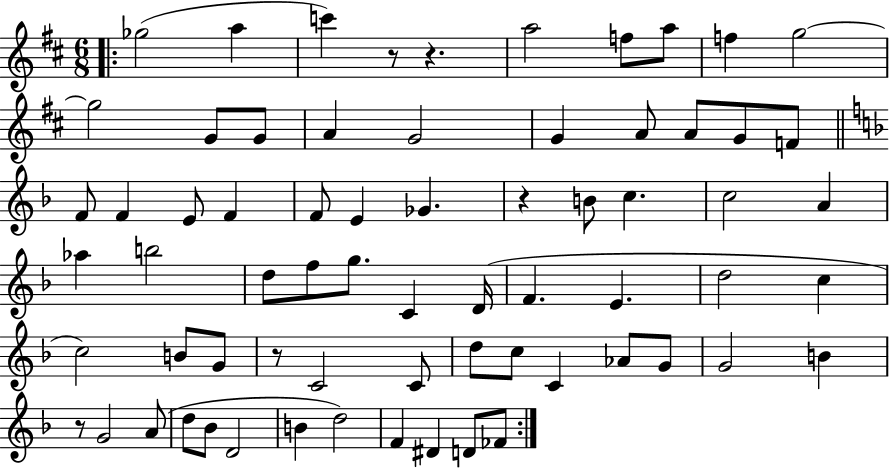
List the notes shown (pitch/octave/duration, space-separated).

Gb5/h A5/q C6/q R/e R/q. A5/h F5/e A5/e F5/q G5/h G5/h G4/e G4/e A4/q G4/h G4/q A4/e A4/e G4/e F4/e F4/e F4/q E4/e F4/q F4/e E4/q Gb4/q. R/q B4/e C5/q. C5/h A4/q Ab5/q B5/h D5/e F5/e G5/e. C4/q D4/s F4/q. E4/q. D5/h C5/q C5/h B4/e G4/e R/e C4/h C4/e D5/e C5/e C4/q Ab4/e G4/e G4/h B4/q R/e G4/h A4/e D5/e Bb4/e D4/h B4/q D5/h F4/q D#4/q D4/e Fb4/e